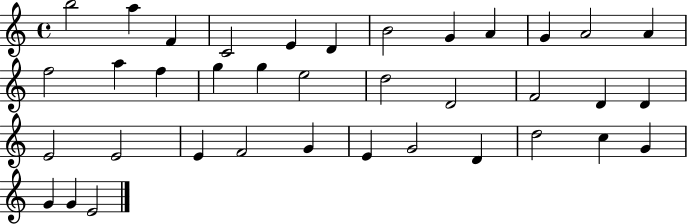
{
  \clef treble
  \time 4/4
  \defaultTimeSignature
  \key c \major
  b''2 a''4 f'4 | c'2 e'4 d'4 | b'2 g'4 a'4 | g'4 a'2 a'4 | \break f''2 a''4 f''4 | g''4 g''4 e''2 | d''2 d'2 | f'2 d'4 d'4 | \break e'2 e'2 | e'4 f'2 g'4 | e'4 g'2 d'4 | d''2 c''4 g'4 | \break g'4 g'4 e'2 | \bar "|."
}